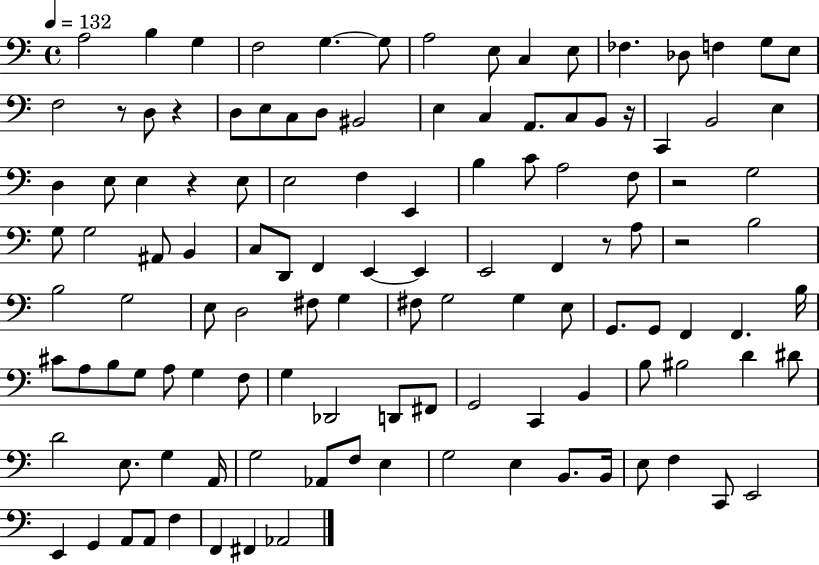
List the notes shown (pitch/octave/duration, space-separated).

A3/h B3/q G3/q F3/h G3/q. G3/e A3/h E3/e C3/q E3/e Fb3/q. Db3/e F3/q G3/e E3/e F3/h R/e D3/e R/q D3/e E3/e C3/e D3/e B#2/h E3/q C3/q A2/e. C3/e B2/e R/s C2/q B2/h E3/q D3/q E3/e E3/q R/q E3/e E3/h F3/q E2/q B3/q C4/e A3/h F3/e R/h G3/h G3/e G3/h A#2/e B2/q C3/e D2/e F2/q E2/q E2/q E2/h F2/q R/e A3/e R/h B3/h B3/h G3/h E3/e D3/h F#3/e G3/q F#3/e G3/h G3/q E3/e G2/e. G2/e F2/q F2/q. B3/s C#4/e A3/e B3/e G3/e A3/e G3/q F3/e G3/q Db2/h D2/e F#2/e G2/h C2/q B2/q B3/e B#3/h D4/q D#4/e D4/h E3/e. G3/q A2/s G3/h Ab2/e F3/e E3/q G3/h E3/q B2/e. B2/s E3/e F3/q C2/e E2/h E2/q G2/q A2/e A2/e F3/q F2/q F#2/q Ab2/h